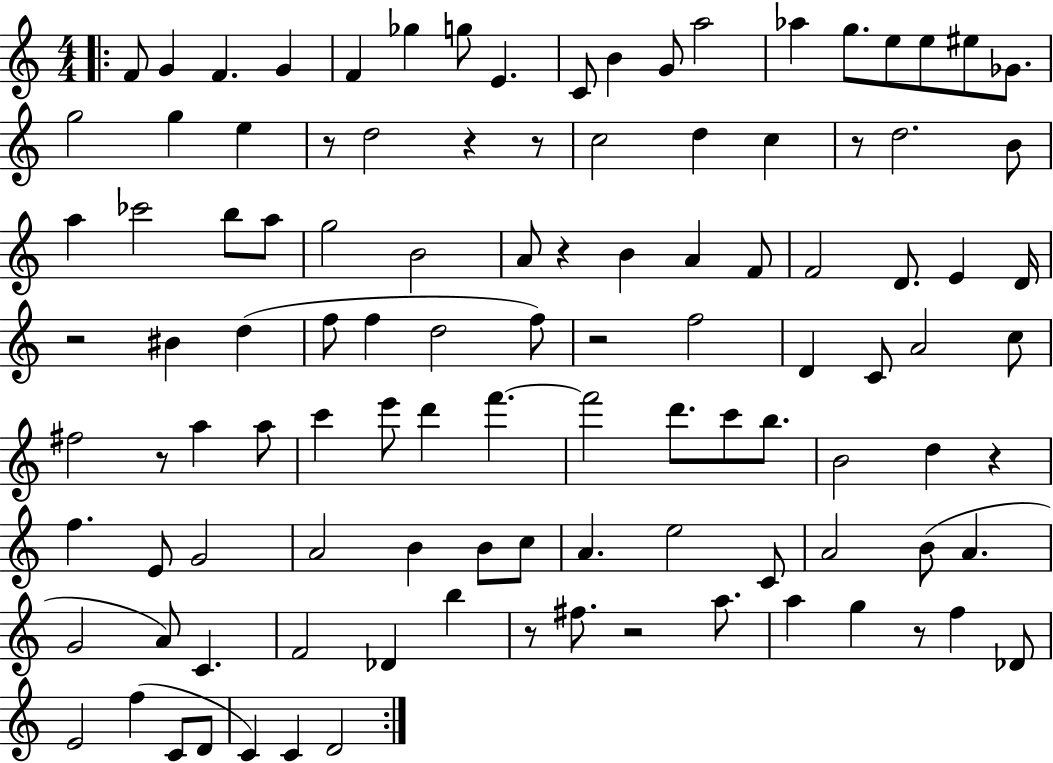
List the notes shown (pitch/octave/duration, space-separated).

F4/e G4/q F4/q. G4/q F4/q Gb5/q G5/e E4/q. C4/e B4/q G4/e A5/h Ab5/q G5/e. E5/e E5/e E#5/e Gb4/e. G5/h G5/q E5/q R/e D5/h R/q R/e C5/h D5/q C5/q R/e D5/h. B4/e A5/q Cb6/h B5/e A5/e G5/h B4/h A4/e R/q B4/q A4/q F4/e F4/h D4/e. E4/q D4/s R/h B#4/q D5/q F5/e F5/q D5/h F5/e R/h F5/h D4/q C4/e A4/h C5/e F#5/h R/e A5/q A5/e C6/q E6/e D6/q F6/q. F6/h D6/e. C6/e B5/e. B4/h D5/q R/q F5/q. E4/e G4/h A4/h B4/q B4/e C5/e A4/q. E5/h C4/e A4/h B4/e A4/q. G4/h A4/e C4/q. F4/h Db4/q B5/q R/e F#5/e. R/h A5/e. A5/q G5/q R/e F5/q Db4/e E4/h F5/q C4/e D4/e C4/q C4/q D4/h